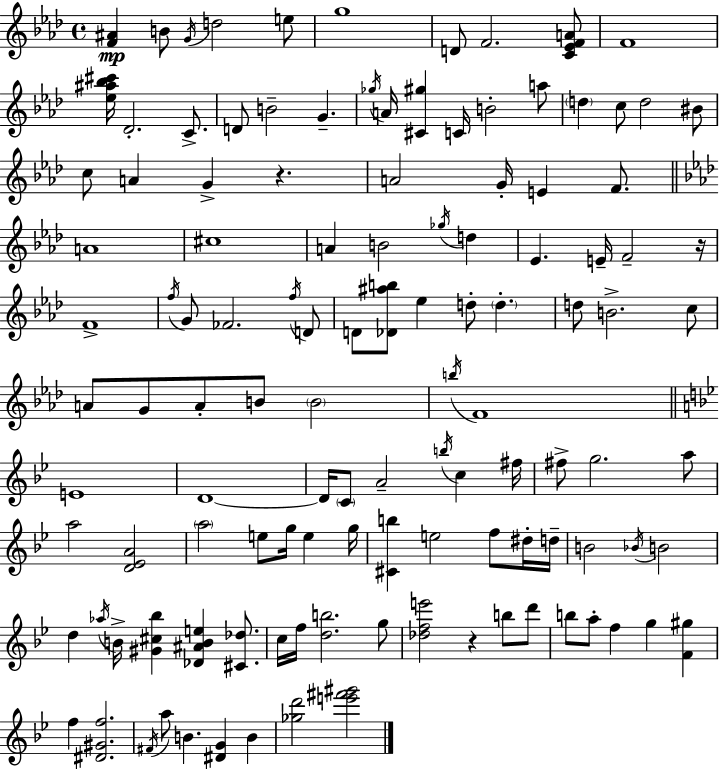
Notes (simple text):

[F4,A#4]/q B4/e {G4/s} D5/h E5/e G5/w D4/e F4/h. [C4,Eb4,F4,A4]/e F4/w [Eb5,A#5,Bb5,C#6]/s Db4/h. C4/e. D4/e B4/h G4/q. {Gb5/s} A4/s [C#4,G#5]/q C4/s B4/h A5/e D5/q C5/e D5/h B#4/e C5/e A4/q G4/q R/q. A4/h G4/s E4/q F4/e. A4/w C#5/w A4/q B4/h {Gb5/s} D5/q Eb4/q. E4/s F4/h R/s F4/w {F5/s} G4/e Fb4/h. {F5/s} D4/e D4/e [Db4,A#5,B5]/e Eb5/q D5/e D5/q. D5/e B4/h. C5/e A4/e G4/e A4/e B4/e B4/h {B5/s} F4/w E4/w D4/w D4/s C4/e A4/h {B5/s} C5/q F#5/s F#5/e G5/h. A5/e A5/h [D4,Eb4,A4]/h A5/h E5/e G5/s E5/q G5/s [C#4,B5]/q E5/h F5/e D#5/s D5/s B4/h {Bb4/s} B4/h D5/q {Ab5/s} B4/s [G#4,C#5,Bb5]/q [Db4,A#4,B4,E5]/q [C#4,Db5]/e. C5/s F5/s [D5,B5]/h. G5/e [Db5,F5,E6]/h R/q B5/e D6/e B5/e A5/e F5/q G5/q [F4,G#5]/q F5/q [D#4,G#4,F5]/h. {F#4/s} A5/e B4/q. [D#4,G4]/q B4/q [Gb5,D6]/h [E6,F#6,G#6]/h